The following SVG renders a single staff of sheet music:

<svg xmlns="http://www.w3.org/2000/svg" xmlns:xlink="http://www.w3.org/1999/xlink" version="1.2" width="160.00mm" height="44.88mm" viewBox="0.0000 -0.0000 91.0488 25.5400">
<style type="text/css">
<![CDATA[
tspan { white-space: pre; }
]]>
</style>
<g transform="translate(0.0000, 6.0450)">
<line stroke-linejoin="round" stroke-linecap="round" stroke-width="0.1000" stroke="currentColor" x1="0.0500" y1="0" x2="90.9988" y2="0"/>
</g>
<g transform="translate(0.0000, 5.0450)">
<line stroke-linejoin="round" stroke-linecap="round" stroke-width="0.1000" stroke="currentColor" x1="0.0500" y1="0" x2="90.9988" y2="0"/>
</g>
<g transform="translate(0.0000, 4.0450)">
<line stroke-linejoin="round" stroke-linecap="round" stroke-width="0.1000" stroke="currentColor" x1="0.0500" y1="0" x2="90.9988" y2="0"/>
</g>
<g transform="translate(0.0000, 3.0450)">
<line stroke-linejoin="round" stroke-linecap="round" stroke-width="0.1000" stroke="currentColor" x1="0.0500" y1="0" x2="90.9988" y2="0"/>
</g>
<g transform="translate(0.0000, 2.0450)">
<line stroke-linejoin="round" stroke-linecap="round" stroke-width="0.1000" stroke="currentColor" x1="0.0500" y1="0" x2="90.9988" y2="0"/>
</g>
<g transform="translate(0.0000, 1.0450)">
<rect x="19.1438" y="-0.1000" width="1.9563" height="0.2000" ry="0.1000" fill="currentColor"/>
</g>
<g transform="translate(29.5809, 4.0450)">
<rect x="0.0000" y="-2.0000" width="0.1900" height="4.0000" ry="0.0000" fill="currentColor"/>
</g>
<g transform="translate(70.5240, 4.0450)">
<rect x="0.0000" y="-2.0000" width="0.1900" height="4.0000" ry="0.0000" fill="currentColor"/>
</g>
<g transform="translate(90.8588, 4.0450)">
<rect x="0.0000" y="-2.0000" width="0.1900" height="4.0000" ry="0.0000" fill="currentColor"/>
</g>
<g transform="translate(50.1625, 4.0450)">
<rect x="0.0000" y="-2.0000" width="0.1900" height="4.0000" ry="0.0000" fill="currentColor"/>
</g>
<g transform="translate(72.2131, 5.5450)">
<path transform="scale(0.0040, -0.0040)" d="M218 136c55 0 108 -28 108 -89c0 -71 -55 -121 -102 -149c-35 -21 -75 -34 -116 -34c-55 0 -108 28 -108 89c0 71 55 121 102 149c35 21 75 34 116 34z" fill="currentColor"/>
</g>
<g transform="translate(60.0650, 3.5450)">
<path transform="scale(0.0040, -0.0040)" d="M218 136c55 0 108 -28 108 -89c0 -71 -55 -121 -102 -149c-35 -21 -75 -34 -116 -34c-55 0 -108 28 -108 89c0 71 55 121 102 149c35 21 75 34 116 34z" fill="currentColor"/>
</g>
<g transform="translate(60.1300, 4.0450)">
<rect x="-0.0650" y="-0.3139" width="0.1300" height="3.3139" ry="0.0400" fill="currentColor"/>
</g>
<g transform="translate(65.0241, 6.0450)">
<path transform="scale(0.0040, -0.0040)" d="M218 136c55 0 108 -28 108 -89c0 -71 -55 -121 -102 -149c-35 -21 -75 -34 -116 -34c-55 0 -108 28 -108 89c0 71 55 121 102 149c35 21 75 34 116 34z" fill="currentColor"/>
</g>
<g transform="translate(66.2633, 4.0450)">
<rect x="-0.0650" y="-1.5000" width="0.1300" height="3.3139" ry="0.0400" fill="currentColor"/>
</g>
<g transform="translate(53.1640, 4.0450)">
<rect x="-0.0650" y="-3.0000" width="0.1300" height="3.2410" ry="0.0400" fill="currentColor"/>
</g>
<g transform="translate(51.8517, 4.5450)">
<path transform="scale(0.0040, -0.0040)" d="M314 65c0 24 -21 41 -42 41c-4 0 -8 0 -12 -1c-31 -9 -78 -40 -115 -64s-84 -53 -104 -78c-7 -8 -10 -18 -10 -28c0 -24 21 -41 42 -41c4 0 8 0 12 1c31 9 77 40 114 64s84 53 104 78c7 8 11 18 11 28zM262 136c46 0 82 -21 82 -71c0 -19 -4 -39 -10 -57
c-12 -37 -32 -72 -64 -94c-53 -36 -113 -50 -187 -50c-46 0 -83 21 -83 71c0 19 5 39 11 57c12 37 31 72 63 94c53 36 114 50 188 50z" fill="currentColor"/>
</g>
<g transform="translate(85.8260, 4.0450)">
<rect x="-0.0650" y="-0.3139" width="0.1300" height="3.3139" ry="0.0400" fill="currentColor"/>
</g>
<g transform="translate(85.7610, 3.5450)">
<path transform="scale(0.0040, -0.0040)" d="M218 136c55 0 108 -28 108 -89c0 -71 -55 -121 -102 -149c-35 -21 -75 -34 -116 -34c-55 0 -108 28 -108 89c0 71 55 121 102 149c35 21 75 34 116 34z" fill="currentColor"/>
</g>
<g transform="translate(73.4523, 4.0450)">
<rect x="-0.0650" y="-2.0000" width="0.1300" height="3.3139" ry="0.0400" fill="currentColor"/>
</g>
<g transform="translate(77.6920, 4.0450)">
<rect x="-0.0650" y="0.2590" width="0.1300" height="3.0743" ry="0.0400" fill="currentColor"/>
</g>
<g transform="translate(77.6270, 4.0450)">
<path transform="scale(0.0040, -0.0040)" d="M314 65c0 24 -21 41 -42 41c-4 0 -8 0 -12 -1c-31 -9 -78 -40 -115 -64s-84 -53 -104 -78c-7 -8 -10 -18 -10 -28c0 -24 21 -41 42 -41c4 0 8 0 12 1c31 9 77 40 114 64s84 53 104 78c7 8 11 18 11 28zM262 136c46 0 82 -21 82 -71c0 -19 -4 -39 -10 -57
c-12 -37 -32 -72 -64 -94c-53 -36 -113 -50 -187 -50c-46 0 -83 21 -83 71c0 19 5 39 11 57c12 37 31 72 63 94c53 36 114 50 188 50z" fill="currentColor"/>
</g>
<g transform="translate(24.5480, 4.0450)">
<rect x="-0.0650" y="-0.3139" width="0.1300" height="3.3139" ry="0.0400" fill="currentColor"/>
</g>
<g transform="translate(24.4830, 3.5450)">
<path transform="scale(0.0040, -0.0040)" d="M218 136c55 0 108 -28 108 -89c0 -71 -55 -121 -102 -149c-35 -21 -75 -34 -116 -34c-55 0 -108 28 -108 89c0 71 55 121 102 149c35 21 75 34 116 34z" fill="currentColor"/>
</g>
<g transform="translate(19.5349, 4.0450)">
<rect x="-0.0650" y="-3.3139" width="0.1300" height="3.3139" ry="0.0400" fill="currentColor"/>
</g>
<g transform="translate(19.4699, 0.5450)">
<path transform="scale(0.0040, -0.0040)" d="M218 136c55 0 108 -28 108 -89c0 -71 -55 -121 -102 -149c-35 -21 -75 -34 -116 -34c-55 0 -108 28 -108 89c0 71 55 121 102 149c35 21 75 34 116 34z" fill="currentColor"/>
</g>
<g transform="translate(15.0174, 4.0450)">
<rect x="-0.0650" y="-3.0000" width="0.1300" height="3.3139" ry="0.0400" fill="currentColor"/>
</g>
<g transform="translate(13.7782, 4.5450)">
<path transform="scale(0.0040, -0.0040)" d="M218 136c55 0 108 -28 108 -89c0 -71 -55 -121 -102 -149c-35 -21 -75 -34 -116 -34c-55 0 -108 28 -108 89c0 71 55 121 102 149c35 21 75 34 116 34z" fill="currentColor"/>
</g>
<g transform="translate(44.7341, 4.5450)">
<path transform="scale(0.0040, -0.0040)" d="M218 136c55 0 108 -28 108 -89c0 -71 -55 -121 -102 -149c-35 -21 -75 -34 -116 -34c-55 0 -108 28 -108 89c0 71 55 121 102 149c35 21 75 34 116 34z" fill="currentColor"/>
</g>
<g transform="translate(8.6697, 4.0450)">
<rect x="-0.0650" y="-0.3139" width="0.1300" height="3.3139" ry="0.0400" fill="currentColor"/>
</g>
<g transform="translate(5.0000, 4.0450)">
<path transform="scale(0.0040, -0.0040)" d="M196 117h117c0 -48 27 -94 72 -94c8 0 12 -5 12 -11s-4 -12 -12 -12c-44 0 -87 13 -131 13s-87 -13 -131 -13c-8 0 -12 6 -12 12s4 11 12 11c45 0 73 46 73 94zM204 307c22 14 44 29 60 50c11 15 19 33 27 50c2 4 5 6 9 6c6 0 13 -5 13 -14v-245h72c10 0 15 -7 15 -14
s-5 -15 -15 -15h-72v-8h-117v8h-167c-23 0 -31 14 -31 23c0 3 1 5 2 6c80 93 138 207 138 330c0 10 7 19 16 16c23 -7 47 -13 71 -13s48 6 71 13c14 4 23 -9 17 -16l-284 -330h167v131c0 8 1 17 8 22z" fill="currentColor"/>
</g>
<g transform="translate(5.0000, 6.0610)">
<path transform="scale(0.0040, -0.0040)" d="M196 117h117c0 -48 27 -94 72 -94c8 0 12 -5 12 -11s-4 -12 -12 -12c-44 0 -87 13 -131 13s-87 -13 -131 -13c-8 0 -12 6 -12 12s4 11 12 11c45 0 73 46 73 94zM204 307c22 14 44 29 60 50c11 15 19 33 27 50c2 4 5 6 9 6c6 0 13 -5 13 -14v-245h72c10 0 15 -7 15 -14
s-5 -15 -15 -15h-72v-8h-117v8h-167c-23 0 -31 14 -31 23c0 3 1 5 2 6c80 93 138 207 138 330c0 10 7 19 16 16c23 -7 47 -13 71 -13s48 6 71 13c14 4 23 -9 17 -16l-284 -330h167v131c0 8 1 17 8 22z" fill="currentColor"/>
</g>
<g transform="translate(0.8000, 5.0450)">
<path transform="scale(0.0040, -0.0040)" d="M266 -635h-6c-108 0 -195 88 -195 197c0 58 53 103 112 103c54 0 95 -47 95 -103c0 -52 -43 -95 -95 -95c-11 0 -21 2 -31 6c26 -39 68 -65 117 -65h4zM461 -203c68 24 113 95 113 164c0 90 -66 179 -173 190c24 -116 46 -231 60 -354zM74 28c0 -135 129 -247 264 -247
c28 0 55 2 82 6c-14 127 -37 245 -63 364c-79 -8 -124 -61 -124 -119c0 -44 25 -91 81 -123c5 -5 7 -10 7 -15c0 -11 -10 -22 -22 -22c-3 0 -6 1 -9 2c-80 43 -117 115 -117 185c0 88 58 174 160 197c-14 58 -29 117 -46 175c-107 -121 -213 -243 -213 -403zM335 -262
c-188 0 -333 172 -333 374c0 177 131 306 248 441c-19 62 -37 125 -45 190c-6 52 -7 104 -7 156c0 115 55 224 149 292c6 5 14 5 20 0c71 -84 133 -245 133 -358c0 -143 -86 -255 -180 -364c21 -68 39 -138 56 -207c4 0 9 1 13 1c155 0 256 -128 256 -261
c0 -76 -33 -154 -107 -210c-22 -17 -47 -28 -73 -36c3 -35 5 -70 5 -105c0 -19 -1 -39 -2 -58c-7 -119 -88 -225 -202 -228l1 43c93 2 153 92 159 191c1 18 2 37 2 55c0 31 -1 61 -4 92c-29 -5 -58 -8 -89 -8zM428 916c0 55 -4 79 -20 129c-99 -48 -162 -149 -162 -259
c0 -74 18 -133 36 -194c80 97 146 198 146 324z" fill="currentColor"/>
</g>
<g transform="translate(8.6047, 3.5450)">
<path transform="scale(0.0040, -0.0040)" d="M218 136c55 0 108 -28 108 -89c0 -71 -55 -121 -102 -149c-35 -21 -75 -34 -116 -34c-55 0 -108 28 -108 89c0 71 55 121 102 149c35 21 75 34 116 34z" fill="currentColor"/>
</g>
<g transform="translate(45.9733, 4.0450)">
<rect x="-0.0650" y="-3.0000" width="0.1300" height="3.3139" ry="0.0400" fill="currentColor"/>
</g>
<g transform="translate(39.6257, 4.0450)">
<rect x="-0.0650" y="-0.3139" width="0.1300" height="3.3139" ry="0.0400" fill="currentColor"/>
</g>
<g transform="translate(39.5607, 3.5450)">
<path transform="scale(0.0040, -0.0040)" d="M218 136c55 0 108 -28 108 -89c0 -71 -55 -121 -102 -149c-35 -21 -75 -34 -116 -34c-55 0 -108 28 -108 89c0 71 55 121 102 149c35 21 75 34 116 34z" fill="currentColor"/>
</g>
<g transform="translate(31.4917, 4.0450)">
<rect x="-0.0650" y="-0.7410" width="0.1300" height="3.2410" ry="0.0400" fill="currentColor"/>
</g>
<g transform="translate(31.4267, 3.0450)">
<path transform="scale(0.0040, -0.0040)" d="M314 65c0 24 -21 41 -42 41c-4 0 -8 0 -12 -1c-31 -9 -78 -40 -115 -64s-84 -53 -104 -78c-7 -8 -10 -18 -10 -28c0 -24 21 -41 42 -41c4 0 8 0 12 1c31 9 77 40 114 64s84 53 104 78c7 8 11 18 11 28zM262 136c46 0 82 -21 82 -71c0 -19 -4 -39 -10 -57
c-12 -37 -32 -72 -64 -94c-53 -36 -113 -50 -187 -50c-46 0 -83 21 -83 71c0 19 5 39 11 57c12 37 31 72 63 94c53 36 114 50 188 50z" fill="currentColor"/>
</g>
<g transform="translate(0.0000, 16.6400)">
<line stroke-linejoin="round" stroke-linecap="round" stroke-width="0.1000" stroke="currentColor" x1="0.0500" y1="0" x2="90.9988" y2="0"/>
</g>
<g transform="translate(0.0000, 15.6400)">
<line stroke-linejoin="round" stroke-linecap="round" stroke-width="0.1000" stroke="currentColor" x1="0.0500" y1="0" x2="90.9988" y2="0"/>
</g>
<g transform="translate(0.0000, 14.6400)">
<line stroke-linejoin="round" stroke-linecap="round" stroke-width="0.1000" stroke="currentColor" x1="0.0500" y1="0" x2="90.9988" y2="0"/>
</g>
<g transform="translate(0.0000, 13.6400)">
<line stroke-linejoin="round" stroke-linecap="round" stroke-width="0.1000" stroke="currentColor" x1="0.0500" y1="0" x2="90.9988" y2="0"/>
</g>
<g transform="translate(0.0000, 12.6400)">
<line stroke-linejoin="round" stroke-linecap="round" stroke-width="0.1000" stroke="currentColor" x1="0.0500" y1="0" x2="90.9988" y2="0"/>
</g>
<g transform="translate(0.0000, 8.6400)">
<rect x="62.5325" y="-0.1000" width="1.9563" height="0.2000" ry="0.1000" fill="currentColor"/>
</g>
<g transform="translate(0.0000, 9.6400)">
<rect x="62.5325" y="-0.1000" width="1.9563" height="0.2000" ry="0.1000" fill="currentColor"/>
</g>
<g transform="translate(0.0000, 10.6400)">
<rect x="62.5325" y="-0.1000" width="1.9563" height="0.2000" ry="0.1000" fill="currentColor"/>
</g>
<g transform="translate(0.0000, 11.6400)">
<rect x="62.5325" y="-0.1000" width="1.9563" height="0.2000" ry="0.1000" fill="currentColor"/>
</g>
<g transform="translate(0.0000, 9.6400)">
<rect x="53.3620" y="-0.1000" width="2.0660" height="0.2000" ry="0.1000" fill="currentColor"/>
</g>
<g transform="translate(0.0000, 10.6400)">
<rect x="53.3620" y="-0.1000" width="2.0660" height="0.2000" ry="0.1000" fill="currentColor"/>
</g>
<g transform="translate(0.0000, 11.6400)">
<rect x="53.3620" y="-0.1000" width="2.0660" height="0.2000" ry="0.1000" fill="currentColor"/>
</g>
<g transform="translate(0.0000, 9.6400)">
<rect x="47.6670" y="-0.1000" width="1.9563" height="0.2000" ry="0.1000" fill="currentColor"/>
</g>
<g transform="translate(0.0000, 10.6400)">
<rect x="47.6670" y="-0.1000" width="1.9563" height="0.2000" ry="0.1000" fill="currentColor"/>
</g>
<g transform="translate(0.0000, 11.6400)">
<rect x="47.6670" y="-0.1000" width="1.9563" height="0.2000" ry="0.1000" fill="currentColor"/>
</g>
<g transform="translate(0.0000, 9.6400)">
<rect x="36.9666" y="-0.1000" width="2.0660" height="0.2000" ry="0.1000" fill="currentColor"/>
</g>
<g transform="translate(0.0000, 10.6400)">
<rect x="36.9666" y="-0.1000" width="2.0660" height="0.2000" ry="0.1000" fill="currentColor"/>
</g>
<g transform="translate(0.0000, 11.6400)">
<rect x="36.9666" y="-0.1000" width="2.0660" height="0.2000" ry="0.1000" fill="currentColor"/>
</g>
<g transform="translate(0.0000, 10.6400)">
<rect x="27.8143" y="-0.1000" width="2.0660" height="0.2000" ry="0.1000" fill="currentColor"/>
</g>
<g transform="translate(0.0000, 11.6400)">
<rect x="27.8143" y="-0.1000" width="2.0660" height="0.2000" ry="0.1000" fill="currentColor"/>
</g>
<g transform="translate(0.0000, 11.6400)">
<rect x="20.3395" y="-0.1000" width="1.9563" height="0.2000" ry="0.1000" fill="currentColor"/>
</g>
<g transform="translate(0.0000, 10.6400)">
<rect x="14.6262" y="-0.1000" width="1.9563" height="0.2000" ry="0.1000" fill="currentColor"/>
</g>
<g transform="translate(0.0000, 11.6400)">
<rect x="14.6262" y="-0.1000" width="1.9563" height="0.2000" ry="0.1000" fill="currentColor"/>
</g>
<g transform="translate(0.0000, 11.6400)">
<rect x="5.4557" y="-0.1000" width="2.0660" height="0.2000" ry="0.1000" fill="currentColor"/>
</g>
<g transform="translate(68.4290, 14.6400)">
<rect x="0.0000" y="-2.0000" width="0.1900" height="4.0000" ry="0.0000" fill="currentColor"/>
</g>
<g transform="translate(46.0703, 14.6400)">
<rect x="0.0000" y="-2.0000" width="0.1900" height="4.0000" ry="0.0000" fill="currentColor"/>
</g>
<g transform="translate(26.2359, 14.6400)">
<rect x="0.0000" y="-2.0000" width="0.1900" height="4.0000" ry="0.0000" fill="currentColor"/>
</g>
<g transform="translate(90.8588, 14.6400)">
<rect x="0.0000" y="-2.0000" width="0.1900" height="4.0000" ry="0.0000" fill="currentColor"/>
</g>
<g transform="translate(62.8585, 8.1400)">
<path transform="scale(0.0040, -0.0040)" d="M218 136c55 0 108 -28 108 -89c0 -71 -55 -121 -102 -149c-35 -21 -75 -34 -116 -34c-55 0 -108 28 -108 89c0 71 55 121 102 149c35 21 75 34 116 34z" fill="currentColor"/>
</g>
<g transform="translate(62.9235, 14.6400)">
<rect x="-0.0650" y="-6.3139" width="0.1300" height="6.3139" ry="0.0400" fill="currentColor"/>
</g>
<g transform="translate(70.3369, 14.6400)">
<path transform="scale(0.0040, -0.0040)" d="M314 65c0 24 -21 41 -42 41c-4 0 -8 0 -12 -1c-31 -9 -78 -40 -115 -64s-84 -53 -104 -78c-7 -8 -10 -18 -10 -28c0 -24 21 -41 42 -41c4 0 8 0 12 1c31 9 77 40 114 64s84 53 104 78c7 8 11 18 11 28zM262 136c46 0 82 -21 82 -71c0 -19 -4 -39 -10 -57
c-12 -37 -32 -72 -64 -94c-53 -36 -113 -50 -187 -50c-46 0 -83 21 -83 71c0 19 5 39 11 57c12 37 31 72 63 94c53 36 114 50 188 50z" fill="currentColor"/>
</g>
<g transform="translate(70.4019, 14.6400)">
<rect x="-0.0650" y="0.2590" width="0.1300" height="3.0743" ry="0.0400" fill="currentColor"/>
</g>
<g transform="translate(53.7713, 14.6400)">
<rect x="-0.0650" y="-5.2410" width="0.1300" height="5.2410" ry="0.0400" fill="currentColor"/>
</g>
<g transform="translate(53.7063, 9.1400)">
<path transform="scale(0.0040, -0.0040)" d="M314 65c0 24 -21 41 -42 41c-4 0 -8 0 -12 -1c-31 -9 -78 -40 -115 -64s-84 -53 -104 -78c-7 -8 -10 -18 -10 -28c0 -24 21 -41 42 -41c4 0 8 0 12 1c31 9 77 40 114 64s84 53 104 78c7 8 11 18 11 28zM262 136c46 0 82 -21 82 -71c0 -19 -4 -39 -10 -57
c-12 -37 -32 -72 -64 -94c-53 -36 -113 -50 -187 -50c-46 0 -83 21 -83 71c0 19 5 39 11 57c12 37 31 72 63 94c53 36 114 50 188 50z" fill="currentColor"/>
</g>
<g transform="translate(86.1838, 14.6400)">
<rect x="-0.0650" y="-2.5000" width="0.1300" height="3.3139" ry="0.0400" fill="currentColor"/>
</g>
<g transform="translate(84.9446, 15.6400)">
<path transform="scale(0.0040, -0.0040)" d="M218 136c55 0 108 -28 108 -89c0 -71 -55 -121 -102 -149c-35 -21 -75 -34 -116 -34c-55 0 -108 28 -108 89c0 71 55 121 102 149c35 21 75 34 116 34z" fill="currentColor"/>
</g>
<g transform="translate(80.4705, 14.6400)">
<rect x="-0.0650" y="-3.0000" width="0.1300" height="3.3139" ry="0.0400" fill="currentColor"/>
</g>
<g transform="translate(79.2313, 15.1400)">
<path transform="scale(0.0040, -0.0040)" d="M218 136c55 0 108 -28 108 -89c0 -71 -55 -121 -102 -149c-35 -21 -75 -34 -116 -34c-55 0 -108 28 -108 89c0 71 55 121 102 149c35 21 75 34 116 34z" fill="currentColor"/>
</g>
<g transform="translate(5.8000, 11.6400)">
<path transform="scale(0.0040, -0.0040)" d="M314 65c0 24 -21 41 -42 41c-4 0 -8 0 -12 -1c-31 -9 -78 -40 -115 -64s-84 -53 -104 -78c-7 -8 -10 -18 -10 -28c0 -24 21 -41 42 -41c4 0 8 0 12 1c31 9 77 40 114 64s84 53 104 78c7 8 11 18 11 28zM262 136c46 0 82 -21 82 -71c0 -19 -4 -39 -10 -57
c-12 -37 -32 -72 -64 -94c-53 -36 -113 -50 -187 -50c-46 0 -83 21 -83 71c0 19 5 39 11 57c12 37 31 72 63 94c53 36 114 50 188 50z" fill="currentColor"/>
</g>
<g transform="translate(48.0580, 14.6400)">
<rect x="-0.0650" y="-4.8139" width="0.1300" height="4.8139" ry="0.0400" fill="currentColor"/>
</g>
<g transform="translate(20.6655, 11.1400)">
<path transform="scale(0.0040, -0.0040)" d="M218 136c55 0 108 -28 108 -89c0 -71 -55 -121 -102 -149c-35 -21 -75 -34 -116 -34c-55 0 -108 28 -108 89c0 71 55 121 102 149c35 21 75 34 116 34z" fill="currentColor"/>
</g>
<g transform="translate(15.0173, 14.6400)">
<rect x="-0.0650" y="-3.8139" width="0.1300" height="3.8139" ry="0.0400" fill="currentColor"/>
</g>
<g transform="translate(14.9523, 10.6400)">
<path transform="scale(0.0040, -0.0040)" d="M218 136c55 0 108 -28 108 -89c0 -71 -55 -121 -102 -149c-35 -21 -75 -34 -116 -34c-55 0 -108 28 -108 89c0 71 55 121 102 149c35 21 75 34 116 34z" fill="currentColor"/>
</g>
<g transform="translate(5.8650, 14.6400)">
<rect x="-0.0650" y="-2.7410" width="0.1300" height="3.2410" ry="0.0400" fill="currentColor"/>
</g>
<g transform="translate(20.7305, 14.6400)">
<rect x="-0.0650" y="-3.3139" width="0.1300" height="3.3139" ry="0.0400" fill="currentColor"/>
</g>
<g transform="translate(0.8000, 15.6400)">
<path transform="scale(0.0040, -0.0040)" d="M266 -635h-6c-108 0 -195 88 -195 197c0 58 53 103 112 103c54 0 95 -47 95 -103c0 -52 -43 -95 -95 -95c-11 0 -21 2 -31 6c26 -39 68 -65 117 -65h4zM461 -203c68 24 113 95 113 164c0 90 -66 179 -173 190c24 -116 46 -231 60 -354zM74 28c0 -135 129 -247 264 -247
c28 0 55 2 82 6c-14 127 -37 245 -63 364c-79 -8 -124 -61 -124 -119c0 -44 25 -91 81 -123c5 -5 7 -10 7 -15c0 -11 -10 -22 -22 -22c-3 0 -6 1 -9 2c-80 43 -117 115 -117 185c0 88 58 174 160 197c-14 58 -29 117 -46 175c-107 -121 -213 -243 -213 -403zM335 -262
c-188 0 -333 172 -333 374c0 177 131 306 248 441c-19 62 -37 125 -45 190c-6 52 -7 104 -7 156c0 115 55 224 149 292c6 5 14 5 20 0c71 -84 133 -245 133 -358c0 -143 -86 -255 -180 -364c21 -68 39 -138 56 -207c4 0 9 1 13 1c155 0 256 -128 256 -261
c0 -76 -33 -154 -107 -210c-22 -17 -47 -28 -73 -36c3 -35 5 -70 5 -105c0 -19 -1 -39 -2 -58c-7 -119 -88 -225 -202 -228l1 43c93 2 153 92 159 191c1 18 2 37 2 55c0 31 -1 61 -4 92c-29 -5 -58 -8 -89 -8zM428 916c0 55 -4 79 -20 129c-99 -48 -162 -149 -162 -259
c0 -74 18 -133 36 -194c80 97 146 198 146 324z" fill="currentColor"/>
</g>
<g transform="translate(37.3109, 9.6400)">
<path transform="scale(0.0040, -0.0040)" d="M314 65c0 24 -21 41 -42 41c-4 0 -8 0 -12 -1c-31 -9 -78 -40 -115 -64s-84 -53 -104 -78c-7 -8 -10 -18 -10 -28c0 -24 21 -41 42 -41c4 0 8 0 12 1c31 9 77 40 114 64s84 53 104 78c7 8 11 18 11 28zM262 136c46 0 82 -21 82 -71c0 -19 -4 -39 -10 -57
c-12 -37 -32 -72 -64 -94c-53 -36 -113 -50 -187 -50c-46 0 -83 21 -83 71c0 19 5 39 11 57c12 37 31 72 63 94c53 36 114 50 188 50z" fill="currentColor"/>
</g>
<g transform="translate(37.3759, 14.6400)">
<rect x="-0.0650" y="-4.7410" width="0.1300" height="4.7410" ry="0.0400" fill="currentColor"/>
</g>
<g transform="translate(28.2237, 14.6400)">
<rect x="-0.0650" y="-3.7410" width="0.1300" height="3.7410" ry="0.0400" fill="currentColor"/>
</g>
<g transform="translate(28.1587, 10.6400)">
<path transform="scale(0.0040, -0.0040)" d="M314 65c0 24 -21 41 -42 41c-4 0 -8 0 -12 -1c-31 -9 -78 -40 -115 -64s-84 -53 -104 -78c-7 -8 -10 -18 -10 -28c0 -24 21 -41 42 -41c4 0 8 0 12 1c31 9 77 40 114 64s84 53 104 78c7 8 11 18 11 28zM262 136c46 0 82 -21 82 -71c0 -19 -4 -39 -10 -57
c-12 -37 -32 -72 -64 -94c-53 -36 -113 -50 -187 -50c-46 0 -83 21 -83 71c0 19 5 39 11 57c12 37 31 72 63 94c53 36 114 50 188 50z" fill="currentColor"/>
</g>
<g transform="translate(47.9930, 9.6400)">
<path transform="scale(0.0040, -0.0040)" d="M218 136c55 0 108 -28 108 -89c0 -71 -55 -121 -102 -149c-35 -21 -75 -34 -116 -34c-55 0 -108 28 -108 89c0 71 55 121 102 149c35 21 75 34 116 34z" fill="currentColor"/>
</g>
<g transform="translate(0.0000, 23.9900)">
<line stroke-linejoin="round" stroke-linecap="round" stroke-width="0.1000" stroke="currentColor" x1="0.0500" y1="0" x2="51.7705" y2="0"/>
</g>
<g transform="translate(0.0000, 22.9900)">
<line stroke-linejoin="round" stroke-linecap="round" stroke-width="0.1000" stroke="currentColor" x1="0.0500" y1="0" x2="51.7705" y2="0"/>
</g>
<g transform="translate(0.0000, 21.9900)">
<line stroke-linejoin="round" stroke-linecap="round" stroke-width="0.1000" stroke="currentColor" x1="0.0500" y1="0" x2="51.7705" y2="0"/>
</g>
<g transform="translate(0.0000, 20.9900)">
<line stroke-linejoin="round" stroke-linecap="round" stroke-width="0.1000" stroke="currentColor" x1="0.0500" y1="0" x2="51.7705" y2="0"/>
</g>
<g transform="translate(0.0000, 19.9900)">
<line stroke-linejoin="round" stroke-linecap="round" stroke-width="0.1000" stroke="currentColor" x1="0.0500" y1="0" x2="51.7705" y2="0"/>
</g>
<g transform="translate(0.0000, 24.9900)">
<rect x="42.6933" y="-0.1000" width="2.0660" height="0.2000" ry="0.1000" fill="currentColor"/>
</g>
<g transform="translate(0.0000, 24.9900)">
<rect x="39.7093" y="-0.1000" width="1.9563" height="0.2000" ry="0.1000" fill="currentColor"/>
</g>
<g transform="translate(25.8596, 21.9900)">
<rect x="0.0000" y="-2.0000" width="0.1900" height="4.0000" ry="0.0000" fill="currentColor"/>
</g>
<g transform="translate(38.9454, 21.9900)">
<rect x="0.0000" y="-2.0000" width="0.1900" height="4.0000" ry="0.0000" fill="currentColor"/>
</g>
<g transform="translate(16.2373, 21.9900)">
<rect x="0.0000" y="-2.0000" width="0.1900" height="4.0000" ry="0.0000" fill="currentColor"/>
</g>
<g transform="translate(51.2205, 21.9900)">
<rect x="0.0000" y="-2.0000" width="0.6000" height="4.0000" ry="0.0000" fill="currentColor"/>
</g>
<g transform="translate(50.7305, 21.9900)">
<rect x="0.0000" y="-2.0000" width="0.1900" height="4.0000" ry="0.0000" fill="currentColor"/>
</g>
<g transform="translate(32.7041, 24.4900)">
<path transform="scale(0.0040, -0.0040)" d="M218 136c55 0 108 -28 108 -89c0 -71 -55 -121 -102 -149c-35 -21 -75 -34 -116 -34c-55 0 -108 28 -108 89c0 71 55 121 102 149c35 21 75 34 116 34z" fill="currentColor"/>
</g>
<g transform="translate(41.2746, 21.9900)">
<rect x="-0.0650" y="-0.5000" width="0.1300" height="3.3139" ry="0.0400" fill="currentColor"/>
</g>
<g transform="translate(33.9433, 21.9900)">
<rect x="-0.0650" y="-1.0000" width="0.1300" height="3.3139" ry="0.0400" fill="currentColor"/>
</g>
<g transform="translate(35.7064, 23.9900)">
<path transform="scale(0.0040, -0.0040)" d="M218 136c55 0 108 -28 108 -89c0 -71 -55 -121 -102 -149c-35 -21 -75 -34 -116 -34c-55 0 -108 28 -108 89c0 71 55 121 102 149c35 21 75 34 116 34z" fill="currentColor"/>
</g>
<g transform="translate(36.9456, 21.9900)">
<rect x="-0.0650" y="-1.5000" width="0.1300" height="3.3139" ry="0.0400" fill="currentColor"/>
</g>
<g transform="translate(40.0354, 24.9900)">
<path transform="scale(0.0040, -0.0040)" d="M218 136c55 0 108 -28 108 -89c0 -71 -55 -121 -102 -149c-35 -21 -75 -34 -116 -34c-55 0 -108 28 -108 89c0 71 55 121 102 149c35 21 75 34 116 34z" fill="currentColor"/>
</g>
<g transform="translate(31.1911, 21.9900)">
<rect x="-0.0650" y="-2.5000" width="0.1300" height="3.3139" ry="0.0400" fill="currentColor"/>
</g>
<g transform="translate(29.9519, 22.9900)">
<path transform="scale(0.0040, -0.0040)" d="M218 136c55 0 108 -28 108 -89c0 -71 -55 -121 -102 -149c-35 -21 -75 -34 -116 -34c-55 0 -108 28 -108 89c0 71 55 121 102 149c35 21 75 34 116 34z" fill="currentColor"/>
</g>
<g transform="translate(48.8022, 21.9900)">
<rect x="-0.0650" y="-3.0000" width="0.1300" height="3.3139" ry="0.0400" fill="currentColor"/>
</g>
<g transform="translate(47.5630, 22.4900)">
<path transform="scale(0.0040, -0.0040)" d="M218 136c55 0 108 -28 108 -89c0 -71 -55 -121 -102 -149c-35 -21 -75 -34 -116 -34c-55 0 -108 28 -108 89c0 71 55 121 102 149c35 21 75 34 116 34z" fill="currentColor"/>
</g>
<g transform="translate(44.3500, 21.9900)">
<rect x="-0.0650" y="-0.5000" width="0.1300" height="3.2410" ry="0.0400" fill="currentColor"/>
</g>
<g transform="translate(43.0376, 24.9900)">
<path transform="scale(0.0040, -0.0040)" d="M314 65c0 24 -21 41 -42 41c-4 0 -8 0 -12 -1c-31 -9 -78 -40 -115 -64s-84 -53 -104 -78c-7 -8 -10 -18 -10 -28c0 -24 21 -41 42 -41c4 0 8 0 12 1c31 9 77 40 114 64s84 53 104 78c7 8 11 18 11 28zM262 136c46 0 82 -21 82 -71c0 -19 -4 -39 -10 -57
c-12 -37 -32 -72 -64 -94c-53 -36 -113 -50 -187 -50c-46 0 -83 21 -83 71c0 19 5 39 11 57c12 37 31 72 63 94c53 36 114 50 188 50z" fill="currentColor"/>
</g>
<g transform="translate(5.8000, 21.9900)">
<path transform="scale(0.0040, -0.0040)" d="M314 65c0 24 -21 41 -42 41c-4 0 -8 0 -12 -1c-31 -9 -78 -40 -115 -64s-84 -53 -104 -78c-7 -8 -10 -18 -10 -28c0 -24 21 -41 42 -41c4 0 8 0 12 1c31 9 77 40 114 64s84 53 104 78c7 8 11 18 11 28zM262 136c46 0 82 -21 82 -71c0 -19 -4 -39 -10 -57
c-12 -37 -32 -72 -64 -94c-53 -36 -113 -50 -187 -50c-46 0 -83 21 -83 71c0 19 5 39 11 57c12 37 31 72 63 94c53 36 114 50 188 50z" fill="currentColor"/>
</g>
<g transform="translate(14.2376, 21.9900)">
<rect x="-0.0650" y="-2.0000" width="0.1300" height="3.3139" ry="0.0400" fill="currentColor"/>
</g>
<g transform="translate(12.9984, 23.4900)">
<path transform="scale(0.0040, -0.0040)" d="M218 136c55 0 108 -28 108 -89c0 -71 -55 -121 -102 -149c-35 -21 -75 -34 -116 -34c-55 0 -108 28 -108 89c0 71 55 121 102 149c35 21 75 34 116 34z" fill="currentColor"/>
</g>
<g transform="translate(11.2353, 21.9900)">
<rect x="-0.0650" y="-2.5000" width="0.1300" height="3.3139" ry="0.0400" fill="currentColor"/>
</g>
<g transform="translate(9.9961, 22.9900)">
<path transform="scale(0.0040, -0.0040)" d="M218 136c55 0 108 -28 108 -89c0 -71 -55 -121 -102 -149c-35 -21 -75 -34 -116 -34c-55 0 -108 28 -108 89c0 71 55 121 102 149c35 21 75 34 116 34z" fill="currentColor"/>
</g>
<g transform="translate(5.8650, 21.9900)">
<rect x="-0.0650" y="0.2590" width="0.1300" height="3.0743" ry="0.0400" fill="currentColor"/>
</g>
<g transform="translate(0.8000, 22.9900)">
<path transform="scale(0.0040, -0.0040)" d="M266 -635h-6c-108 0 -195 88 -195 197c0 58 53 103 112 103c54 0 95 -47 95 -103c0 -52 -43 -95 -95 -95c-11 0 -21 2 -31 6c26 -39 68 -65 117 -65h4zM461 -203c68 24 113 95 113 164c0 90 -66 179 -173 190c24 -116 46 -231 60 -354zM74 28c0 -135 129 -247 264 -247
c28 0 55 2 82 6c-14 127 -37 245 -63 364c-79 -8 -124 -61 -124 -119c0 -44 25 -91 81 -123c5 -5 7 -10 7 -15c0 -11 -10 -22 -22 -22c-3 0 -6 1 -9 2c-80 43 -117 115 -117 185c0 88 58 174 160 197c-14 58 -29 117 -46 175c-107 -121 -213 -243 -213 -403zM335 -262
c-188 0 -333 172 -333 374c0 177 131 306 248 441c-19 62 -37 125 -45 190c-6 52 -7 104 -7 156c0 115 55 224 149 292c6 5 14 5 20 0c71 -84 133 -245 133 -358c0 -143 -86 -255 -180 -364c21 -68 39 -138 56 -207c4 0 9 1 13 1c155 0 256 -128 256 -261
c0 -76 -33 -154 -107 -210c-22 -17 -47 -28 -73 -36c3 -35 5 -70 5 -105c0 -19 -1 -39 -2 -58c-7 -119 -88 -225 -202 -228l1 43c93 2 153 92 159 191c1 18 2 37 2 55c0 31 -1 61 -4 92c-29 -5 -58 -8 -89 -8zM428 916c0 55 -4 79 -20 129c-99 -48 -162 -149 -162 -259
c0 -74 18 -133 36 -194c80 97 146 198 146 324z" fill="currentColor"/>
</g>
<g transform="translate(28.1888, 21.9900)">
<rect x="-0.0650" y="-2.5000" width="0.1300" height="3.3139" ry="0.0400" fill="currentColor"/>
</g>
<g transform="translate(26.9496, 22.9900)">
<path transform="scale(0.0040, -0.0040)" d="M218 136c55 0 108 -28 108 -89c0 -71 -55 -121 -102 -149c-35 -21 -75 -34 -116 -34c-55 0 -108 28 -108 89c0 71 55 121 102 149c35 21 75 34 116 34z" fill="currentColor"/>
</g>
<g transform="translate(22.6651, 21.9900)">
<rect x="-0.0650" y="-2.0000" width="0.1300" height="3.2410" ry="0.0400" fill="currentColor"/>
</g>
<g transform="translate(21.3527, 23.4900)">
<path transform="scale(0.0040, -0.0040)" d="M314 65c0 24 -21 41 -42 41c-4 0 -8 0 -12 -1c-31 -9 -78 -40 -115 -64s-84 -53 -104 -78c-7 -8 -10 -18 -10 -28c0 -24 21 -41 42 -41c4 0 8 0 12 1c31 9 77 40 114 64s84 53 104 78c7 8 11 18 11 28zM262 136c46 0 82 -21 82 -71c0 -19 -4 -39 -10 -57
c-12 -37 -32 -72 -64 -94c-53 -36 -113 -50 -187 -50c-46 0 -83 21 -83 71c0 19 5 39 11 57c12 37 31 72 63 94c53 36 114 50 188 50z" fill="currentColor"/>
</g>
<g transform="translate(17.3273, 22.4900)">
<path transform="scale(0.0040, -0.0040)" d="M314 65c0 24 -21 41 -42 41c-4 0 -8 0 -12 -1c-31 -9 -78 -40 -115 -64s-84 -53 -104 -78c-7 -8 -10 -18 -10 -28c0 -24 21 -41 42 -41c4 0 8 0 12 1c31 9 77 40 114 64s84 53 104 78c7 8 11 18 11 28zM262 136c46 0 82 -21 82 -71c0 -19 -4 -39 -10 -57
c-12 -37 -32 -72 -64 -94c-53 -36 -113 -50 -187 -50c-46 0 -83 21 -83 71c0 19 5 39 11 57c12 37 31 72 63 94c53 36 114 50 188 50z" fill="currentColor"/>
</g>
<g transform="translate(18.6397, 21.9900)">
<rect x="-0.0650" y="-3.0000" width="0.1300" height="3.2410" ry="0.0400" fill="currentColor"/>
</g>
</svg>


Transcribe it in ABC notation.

X:1
T:
M:4/4
L:1/8
K:C
c2 A2 b2 c2 | d4 c2 A2 | A4 c2 E2 | F2 B4 c2 |
a4 c'2 b2 | c'4 e'4 | e'2 f'4 a'2 | B4 A2 G2 |
B4 G2 F2 | A4 F4 | G2 G2 D2 E2 | C2 C4 A2 |]